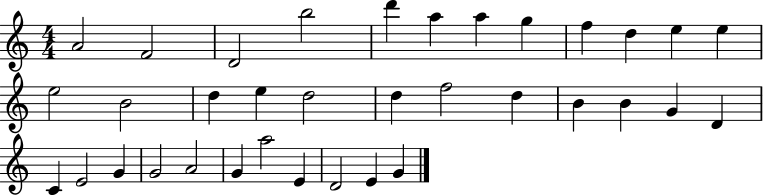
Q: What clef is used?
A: treble